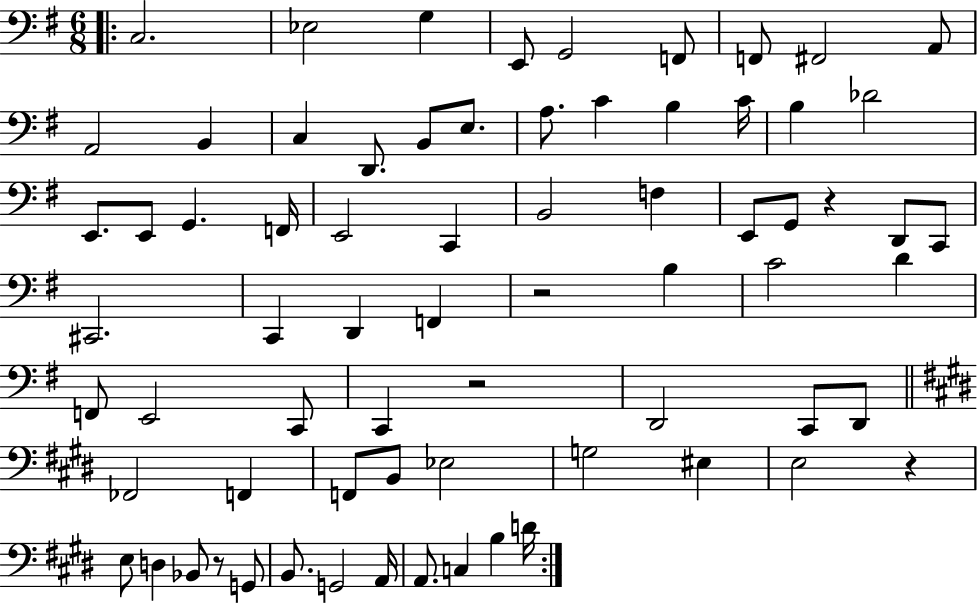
C3/h. Eb3/h G3/q E2/e G2/h F2/e F2/e F#2/h A2/e A2/h B2/q C3/q D2/e. B2/e E3/e. A3/e. C4/q B3/q C4/s B3/q Db4/h E2/e. E2/e G2/q. F2/s E2/h C2/q B2/h F3/q E2/e G2/e R/q D2/e C2/e C#2/h. C2/q D2/q F2/q R/h B3/q C4/h D4/q F2/e E2/h C2/e C2/q R/h D2/h C2/e D2/e Fb2/h F2/q F2/e B2/e Eb3/h G3/h E#3/q E3/h R/q E3/e D3/q Bb2/e R/e G2/e B2/e. G2/h A2/s A2/e. C3/q B3/q D4/s